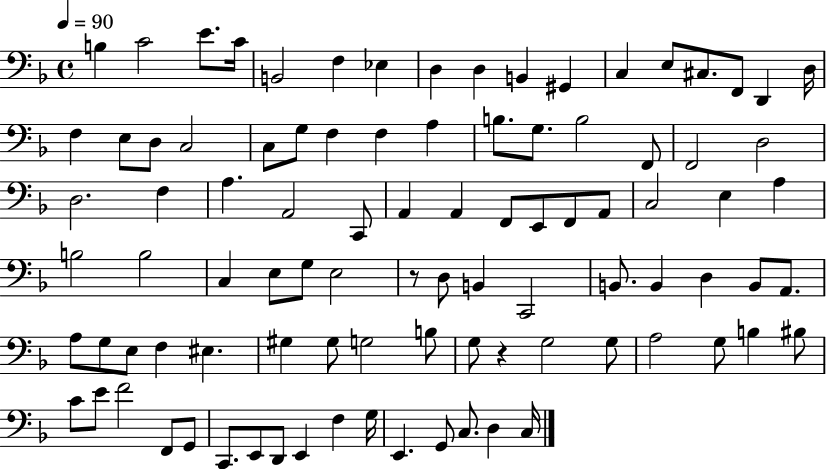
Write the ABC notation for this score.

X:1
T:
M:C
L:1/8
Q:1/4=90
K:F clef=bass
=B,2 C4 E3/2 C/2 | =B,,4 F,2 _E,2 | D,2 D,2 =B,,2 ^G,,2 | C,2 E, ^C,3/2 F,, D,,2 D,/2 |
F,2 E, D, C,4 | C, G, F,2 F,2 A,2 | =B,3/2 G,3/2 =B,4 F,, | F,,4 D,4 |
D,6 F,2 | A,3 A,,4 C,, | A,,2 A,,2 F,, E,, F,, A,, | C,4 E,2 A,2 |
=B,4 =B,4 | C,2 E, G, E,4 | z D, =B,,2 C,,4 | =B,,3/2 =B,,2 D,2 =B,, A,,3/2 |
A, G, E, F,2 ^E,3 | ^G,2 ^G, =G,4 =B, | G, z2 G,4 G, | A,4 G, =B,2 ^B, |
C E F4 F,, G,, | C,,3/2 E,, D,, E,,2 F,2 G,/2 | E,,3 G,, C,3/2 D,2 C,/2 |]